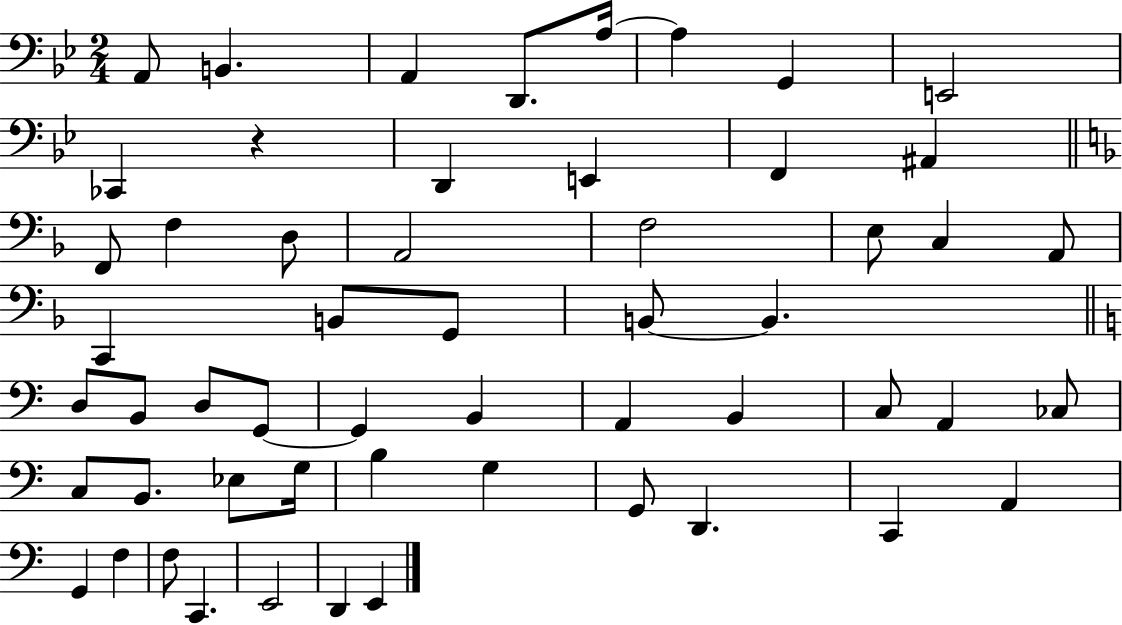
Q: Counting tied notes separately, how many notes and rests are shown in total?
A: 55